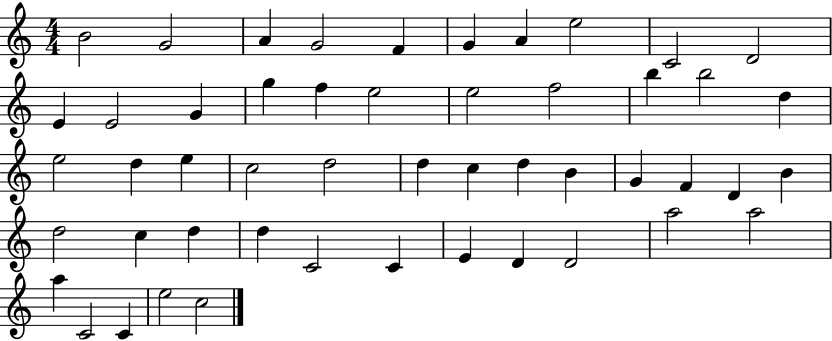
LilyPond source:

{
  \clef treble
  \numericTimeSignature
  \time 4/4
  \key c \major
  b'2 g'2 | a'4 g'2 f'4 | g'4 a'4 e''2 | c'2 d'2 | \break e'4 e'2 g'4 | g''4 f''4 e''2 | e''2 f''2 | b''4 b''2 d''4 | \break e''2 d''4 e''4 | c''2 d''2 | d''4 c''4 d''4 b'4 | g'4 f'4 d'4 b'4 | \break d''2 c''4 d''4 | d''4 c'2 c'4 | e'4 d'4 d'2 | a''2 a''2 | \break a''4 c'2 c'4 | e''2 c''2 | \bar "|."
}